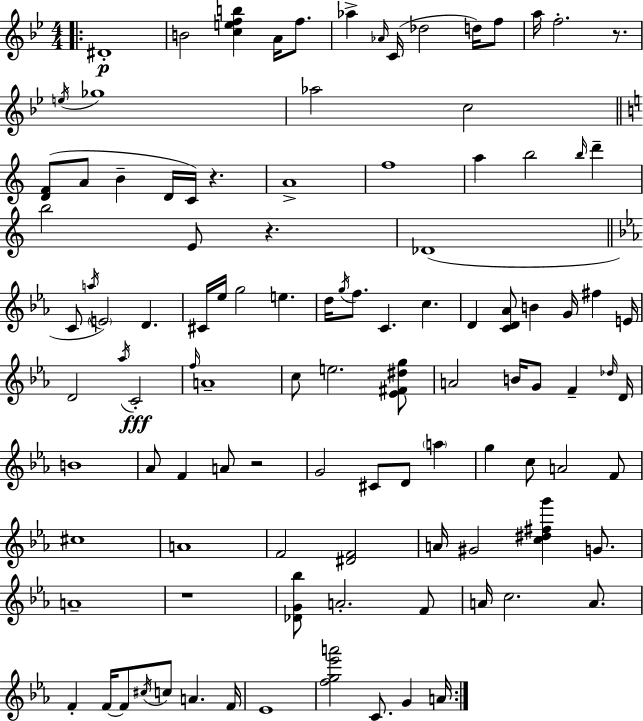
{
  \clef treble
  \numericTimeSignature
  \time 4/4
  \key g \minor
  \repeat volta 2 { \bar ".|:" dis'1-.\p | b'2 <c'' e'' f'' b''>4 a'16 f''8. | aes''4-> \grace { aes'16 } c'16( des''2 d''16) f''8 | a''16 f''2.-. r8. | \break \acciaccatura { e''16 } ges''1 | aes''2 c''2 | \bar "||" \break \key c \major <d' f'>8( a'8 b'4-- d'16 c'16) r4. | a'1-> | f''1 | a''4 b''2 \grace { b''16 } d'''4-- | \break b''2 e'8 r4. | des'1( | \bar "||" \break \key c \minor c'8 \acciaccatura { a''16 } \parenthesize e'2) d'4. | cis'16 ees''16 g''2 e''4. | d''16 \acciaccatura { g''16 } f''8. c'4. c''4. | d'4 <c' d' aes'>8 b'4 g'16 fis''4 e'16 | \break d'2 \acciaccatura { aes''16 }\fff c'2-. | \grace { f''16 } a'1-- | c''8 e''2. <ees' fis' dis'' g''>8 | a'2 b'16 g'8 f'4-- \grace { des''16 } d'16 | \break b'1 | aes'8 f'4 a'8 r2 | g'2 cis'8 d'8 \parenthesize a''4 | g''4 c''8 a'2 f'8 | \break cis''1 | a'1 | f'2 <dis' f'>2 | a'16 gis'2 <c'' dis'' fis'' g'''>4 g'8. | \break a'1-- | r1 | <des' g' bes''>8 a'2.-. f'8 | a'16 c''2. a'8. | \break f'4-. f'16~ f'8 \acciaccatura { cis''16 } c''8 a'4. f'16 | ees'1 | <f'' g'' ees''' a'''>2 c'8. g'4 a'16 | }
}